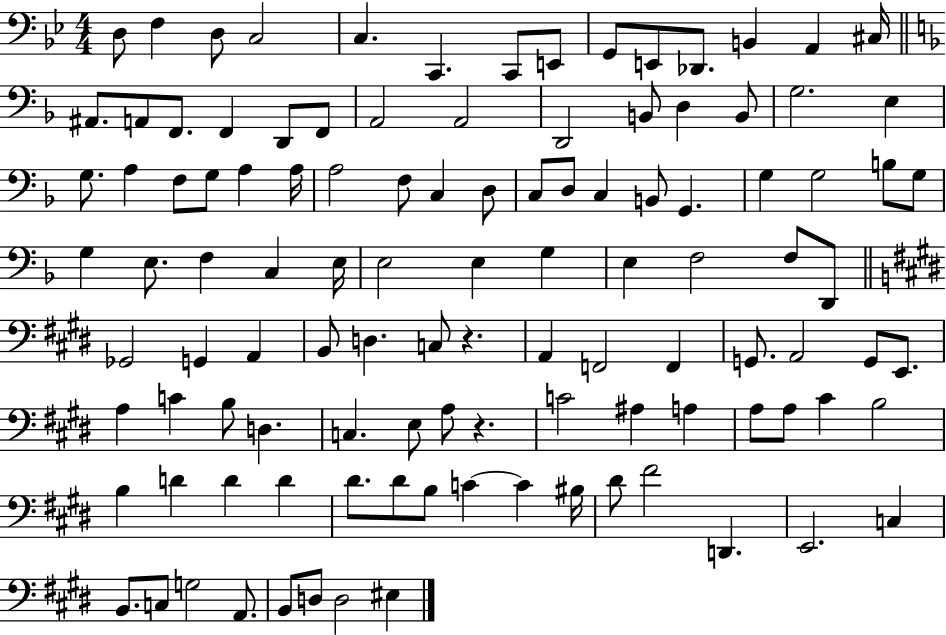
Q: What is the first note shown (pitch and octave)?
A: D3